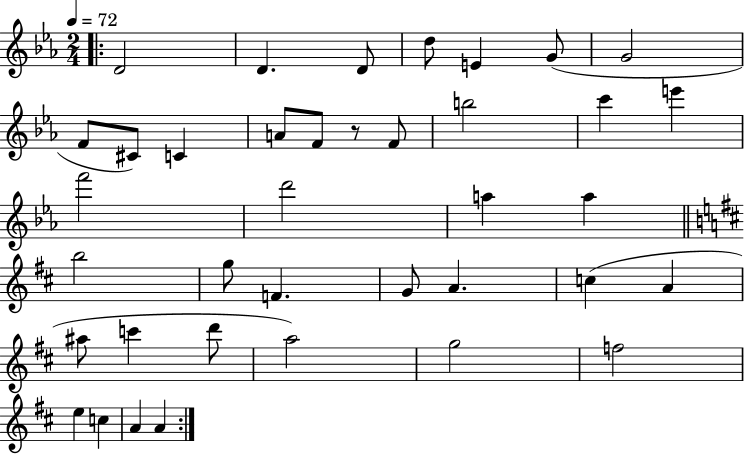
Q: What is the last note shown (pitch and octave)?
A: A4